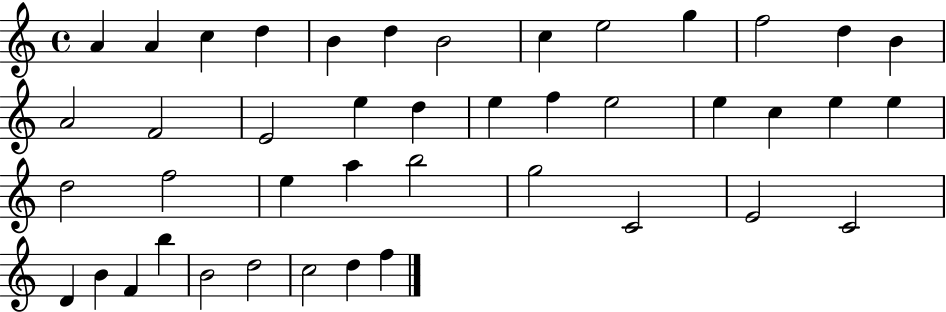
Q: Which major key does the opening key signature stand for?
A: C major